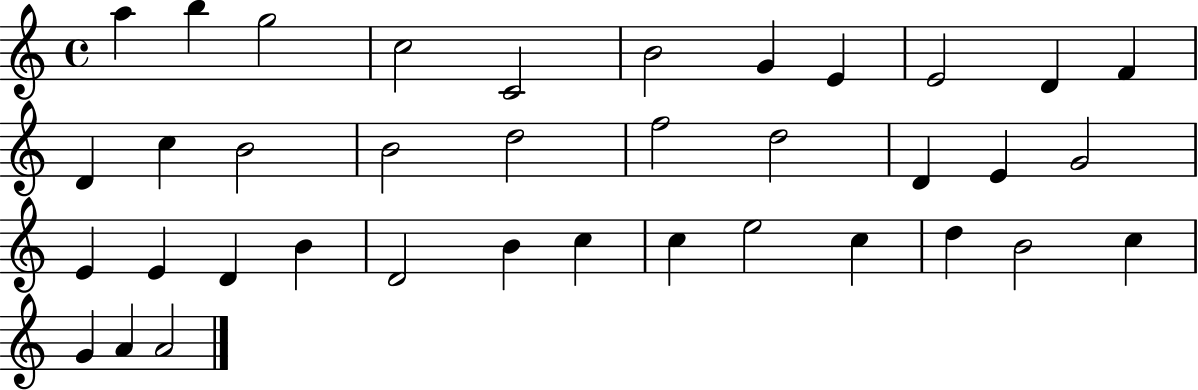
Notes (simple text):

A5/q B5/q G5/h C5/h C4/h B4/h G4/q E4/q E4/h D4/q F4/q D4/q C5/q B4/h B4/h D5/h F5/h D5/h D4/q E4/q G4/h E4/q E4/q D4/q B4/q D4/h B4/q C5/q C5/q E5/h C5/q D5/q B4/h C5/q G4/q A4/q A4/h